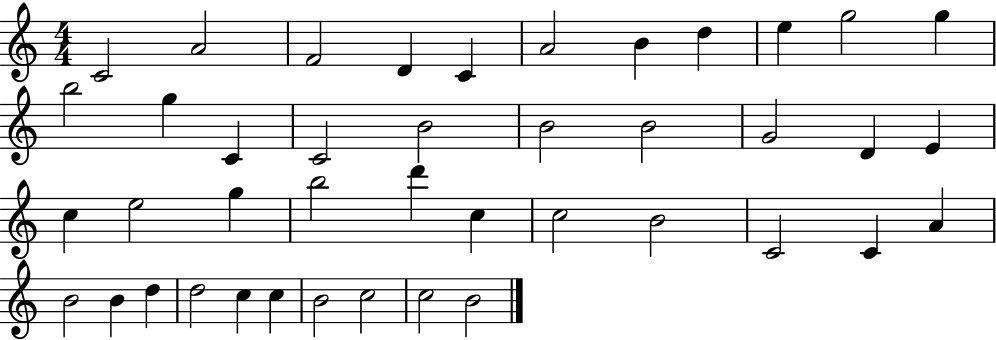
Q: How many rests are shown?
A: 0